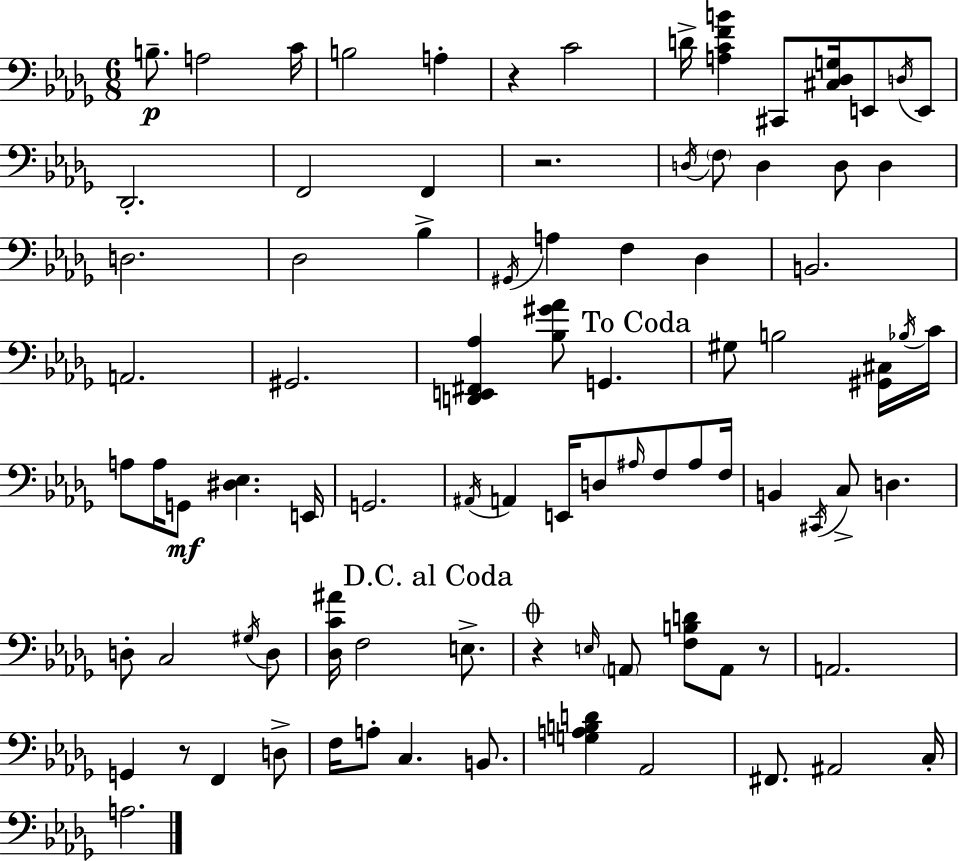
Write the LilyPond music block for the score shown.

{
  \clef bass
  \numericTimeSignature
  \time 6/8
  \key bes \minor
  b8.--\p a2 c'16 | b2 a4-. | r4 c'2 | d'16-> <a c' f' b'>4 cis,8 <cis des g>16 e,8 \acciaccatura { d16 } e,8 | \break des,2.-. | f,2 f,4 | r2. | \acciaccatura { d16 } \parenthesize f8 d4 d8 d4 | \break d2. | des2 bes4-> | \acciaccatura { gis,16 } a4 f4 des4 | b,2. | \break a,2. | gis,2. | <d, e, fis, aes>4 <bes gis' aes'>8 g,4. | \once \override Score.RehearsalMark.break-visibility = #begin-of-line-invisible \once \override Score.RehearsalMark.self-alignment-X = #RIGHT \mark "To Coda" gis8 b2 <gis, cis>16 \acciaccatura { bes16 } c'16 | \break a8 a16 g,8\mf <dis ees>4. e,16 | g,2. | \acciaccatura { ais,16 } a,4 e,16 d8 \grace { ais16 } f8 ais8 f16 | b,4 \acciaccatura { cis,16 } c8-> d4. | \break d8-. c2 \acciaccatura { gis16 } d8 | <des c' ais'>16 f2 e8.-> | \once \override Score.RehearsalMark.break-visibility = #begin-of-line-invisible \once \override Score.RehearsalMark.self-alignment-X = #RIGHT \mark "D.C. al Coda" <>^\markup { \musicglyph "scripts.coda" } r4 \grace { e16 } \parenthesize a,8 <f b d'>8 a,8 r8 | a,2. | \break g,4 r8 f,4 d8-> | f16 a8-. c4. b,8. | <g a b d'>4 aes,2 | fis,8. ais,2 c16-. | \break a2. | \bar "|."
}